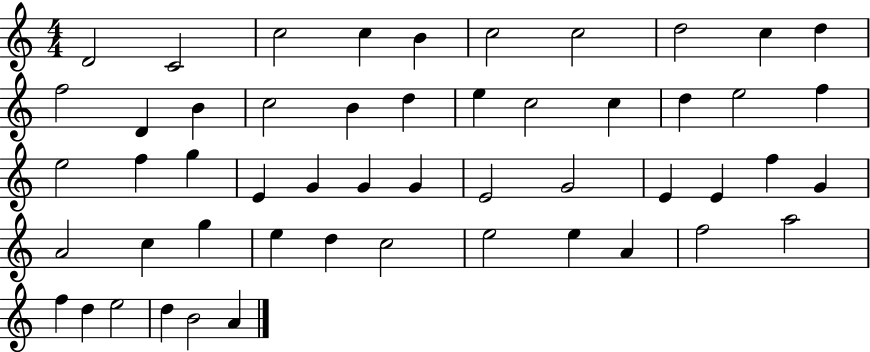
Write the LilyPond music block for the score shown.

{
  \clef treble
  \numericTimeSignature
  \time 4/4
  \key c \major
  d'2 c'2 | c''2 c''4 b'4 | c''2 c''2 | d''2 c''4 d''4 | \break f''2 d'4 b'4 | c''2 b'4 d''4 | e''4 c''2 c''4 | d''4 e''2 f''4 | \break e''2 f''4 g''4 | e'4 g'4 g'4 g'4 | e'2 g'2 | e'4 e'4 f''4 g'4 | \break a'2 c''4 g''4 | e''4 d''4 c''2 | e''2 e''4 a'4 | f''2 a''2 | \break f''4 d''4 e''2 | d''4 b'2 a'4 | \bar "|."
}